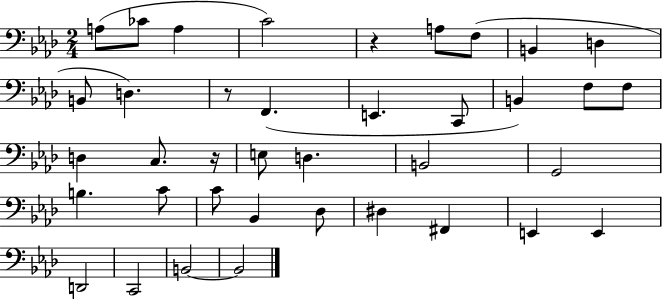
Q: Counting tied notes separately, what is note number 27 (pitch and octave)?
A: Db3